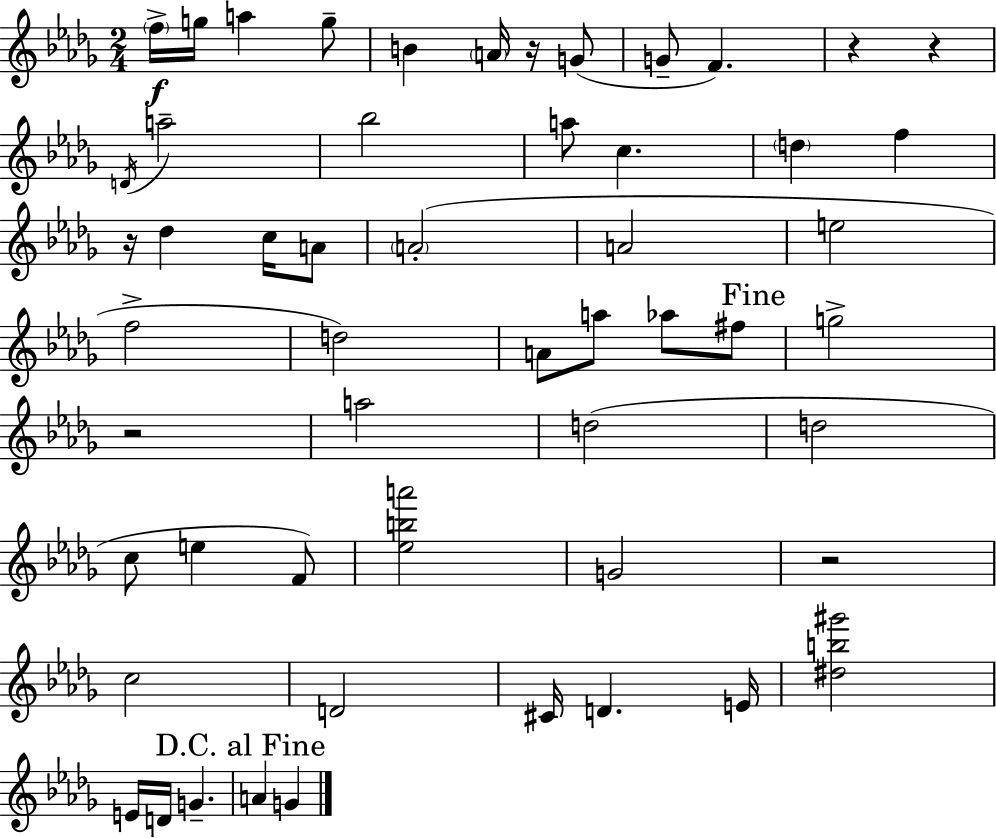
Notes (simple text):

F5/s G5/s A5/q G5/e B4/q A4/s R/s G4/e G4/e F4/q. R/q R/q {D4/s} A5/h Bb5/h A5/e C5/q. D5/q F5/q R/s Db5/q C5/s A4/e A4/h A4/h E5/h F5/h D5/h A4/e A5/e Ab5/e F#5/e G5/h R/h A5/h D5/h D5/h C5/e E5/q F4/e [Eb5,B5,A6]/h G4/h R/h C5/h D4/h C#4/s D4/q. E4/s [D#5,B5,G#6]/h E4/s D4/s G4/q. A4/q G4/q